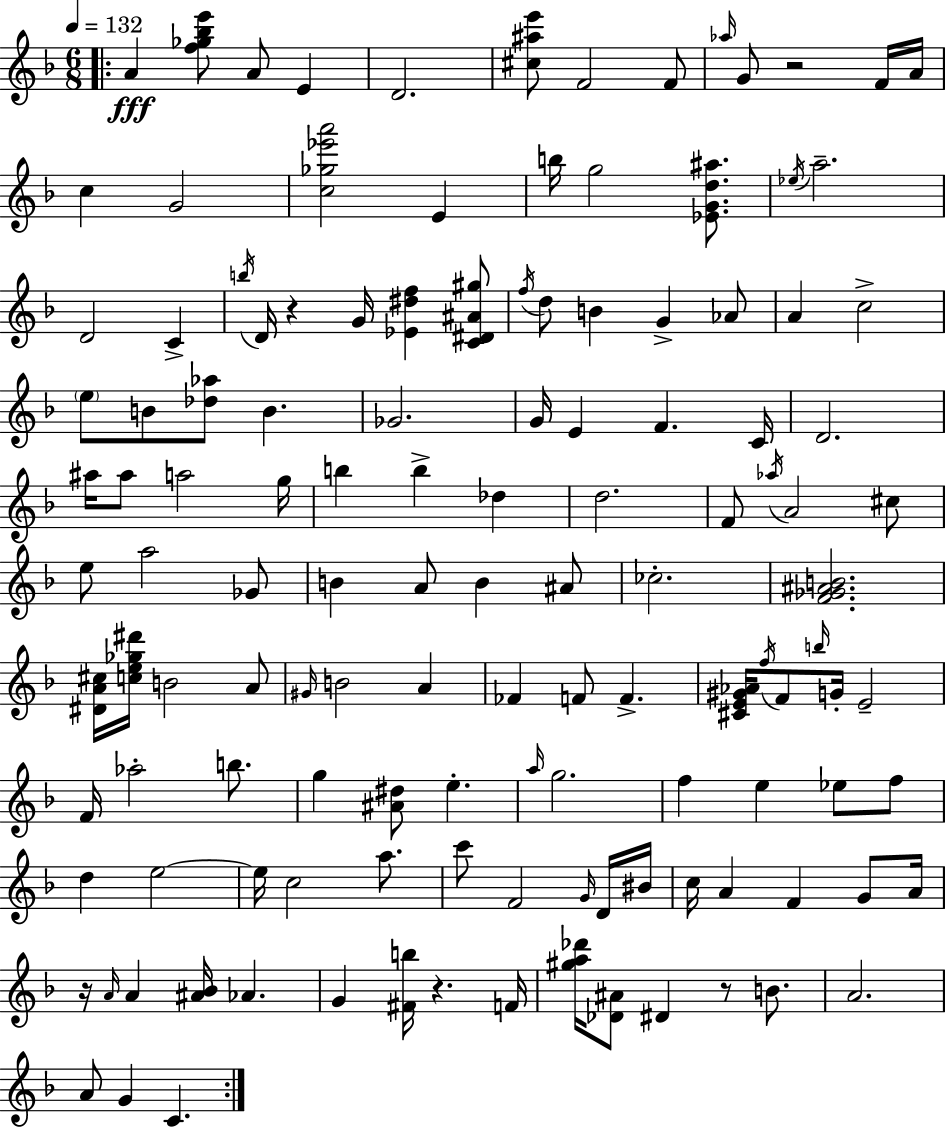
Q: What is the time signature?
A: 6/8